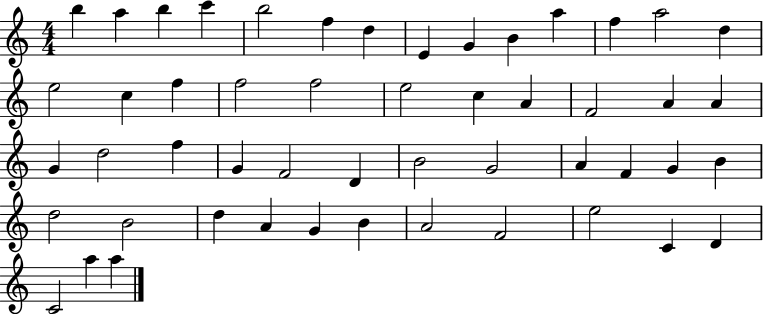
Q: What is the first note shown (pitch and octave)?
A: B5